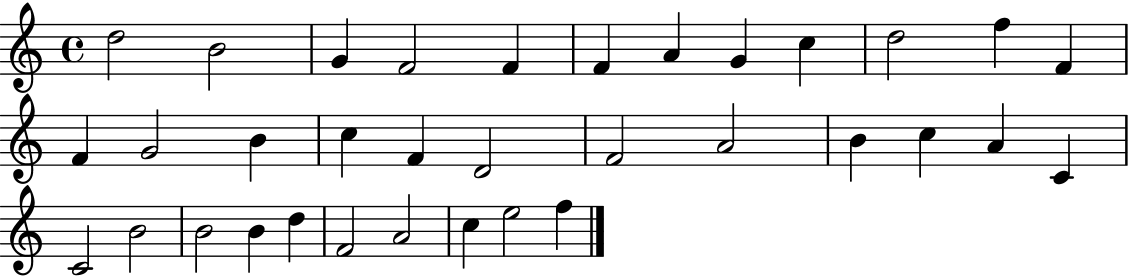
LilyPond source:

{
  \clef treble
  \time 4/4
  \defaultTimeSignature
  \key c \major
  d''2 b'2 | g'4 f'2 f'4 | f'4 a'4 g'4 c''4 | d''2 f''4 f'4 | \break f'4 g'2 b'4 | c''4 f'4 d'2 | f'2 a'2 | b'4 c''4 a'4 c'4 | \break c'2 b'2 | b'2 b'4 d''4 | f'2 a'2 | c''4 e''2 f''4 | \break \bar "|."
}